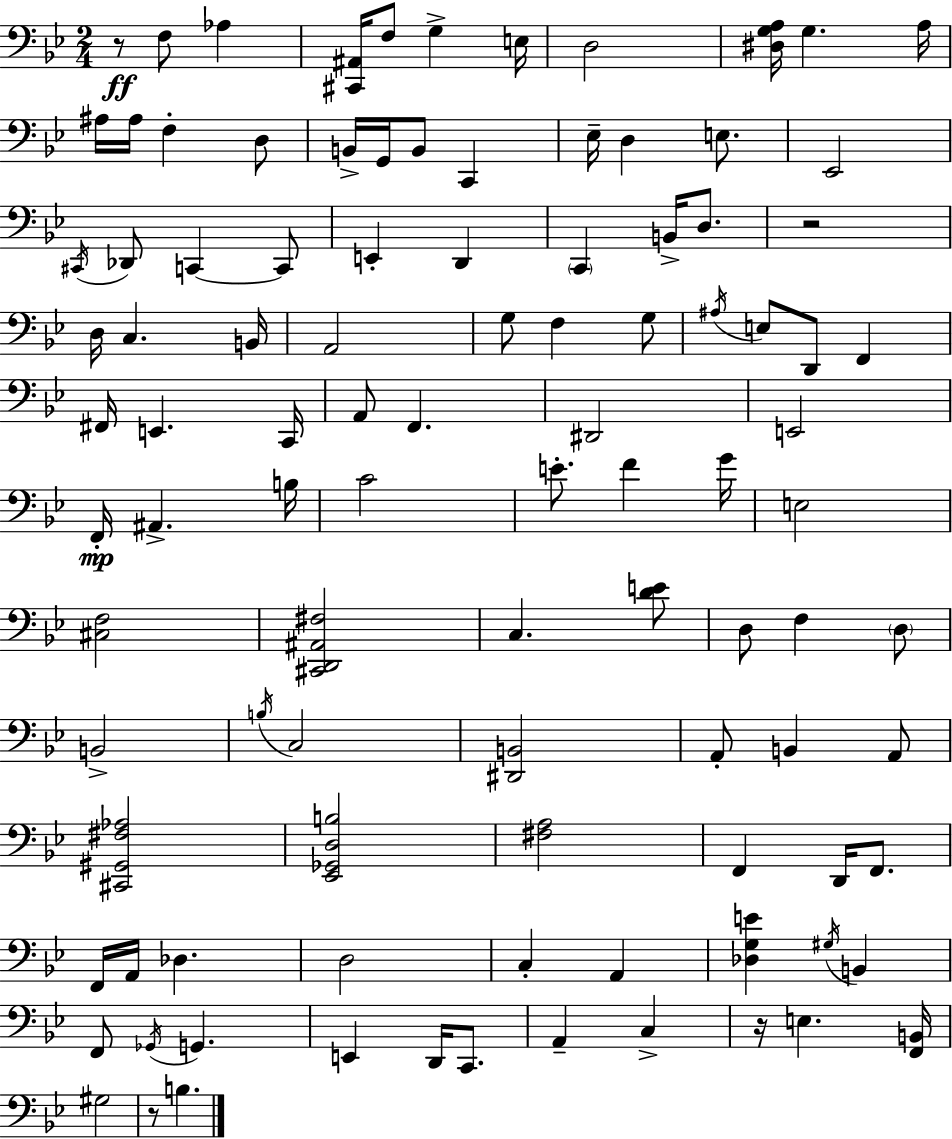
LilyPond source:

{
  \clef bass
  \numericTimeSignature
  \time 2/4
  \key bes \major
  r8\ff f8 aes4 | <cis, ais,>16 f8 g4-> e16 | d2 | <dis g a>16 g4. a16 | \break ais16 ais16 f4-. d8 | b,16-> g,16 b,8 c,4 | ees16-- d4 e8. | ees,2 | \break \acciaccatura { cis,16 } des,8 c,4~ c,8 | e,4-. d,4 | \parenthesize c,4 b,16-> d8. | r2 | \break d16 c4. b,16 | a,2 | g8 f4 g8 | \acciaccatura { ais16 } e8 d,8 f,4 | \break fis,16 e,4. c,16 | a,8 f,4. | dis,2 | e,2 | \break f,16-.\mp ais,4.-> b16 | c'2 | e'8.-. f'4 g'16 | e2 | \break <cis f>2 | <cis, d, ais, fis>2 | c4. <d' e'>8 | d8 f4 \parenthesize d8 | \break b,2-> | \acciaccatura { b16 } c2 | <dis, b,>2 | a,8-. b,4 a,8 | \break <cis, gis, fis aes>2 | <ees, ges, d b>2 | <fis a>2 | f,4 d,16 f,8. | \break f,16 a,16 des4. | d2 | c4-. a,4 | <des g e'>4 \acciaccatura { gis16 } b,4 | \break f,8 \acciaccatura { ges,16 } g,4. | e,4 d,16 c,8. | a,4-- c4-> | r16 e4. <f, b,>16 | \break gis2 | r8 b4. | \bar "|."
}